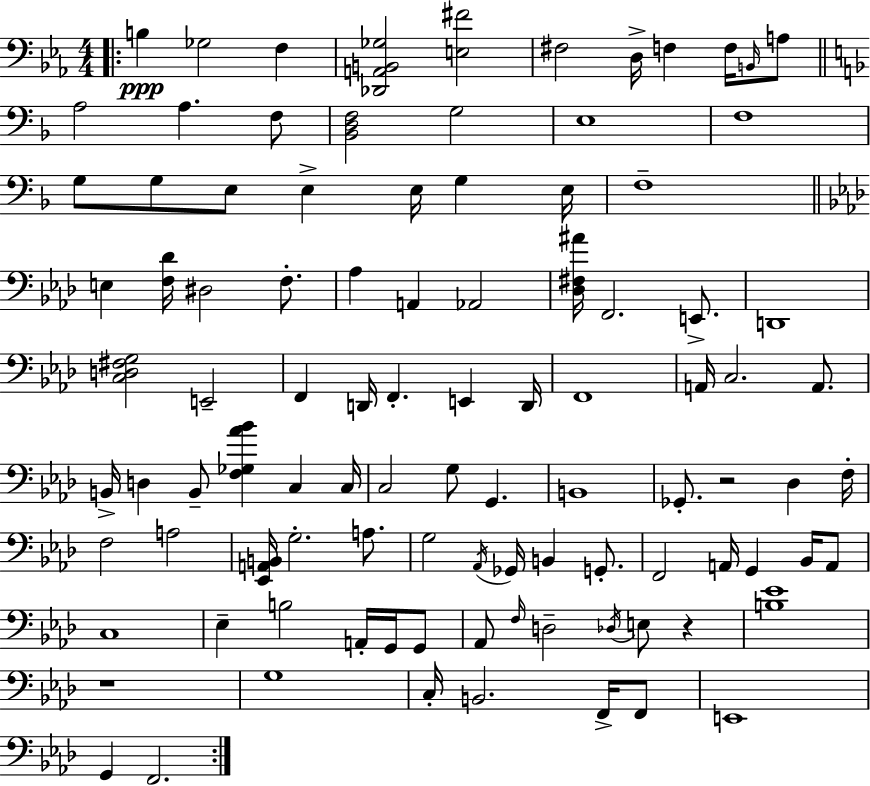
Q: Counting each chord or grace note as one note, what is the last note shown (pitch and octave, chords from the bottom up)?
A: F2